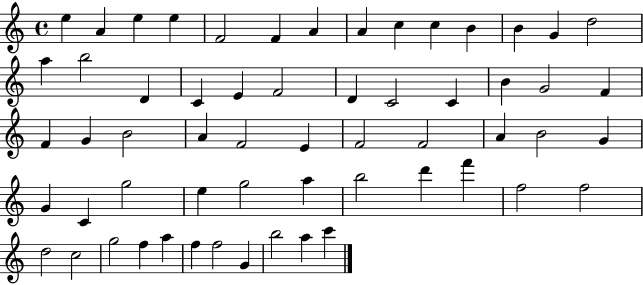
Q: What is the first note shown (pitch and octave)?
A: E5